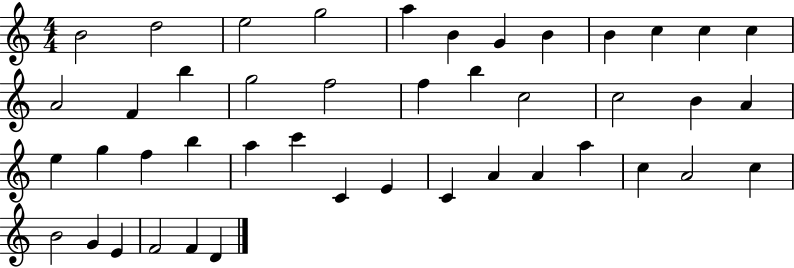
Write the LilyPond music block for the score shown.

{
  \clef treble
  \numericTimeSignature
  \time 4/4
  \key c \major
  b'2 d''2 | e''2 g''2 | a''4 b'4 g'4 b'4 | b'4 c''4 c''4 c''4 | \break a'2 f'4 b''4 | g''2 f''2 | f''4 b''4 c''2 | c''2 b'4 a'4 | \break e''4 g''4 f''4 b''4 | a''4 c'''4 c'4 e'4 | c'4 a'4 a'4 a''4 | c''4 a'2 c''4 | \break b'2 g'4 e'4 | f'2 f'4 d'4 | \bar "|."
}